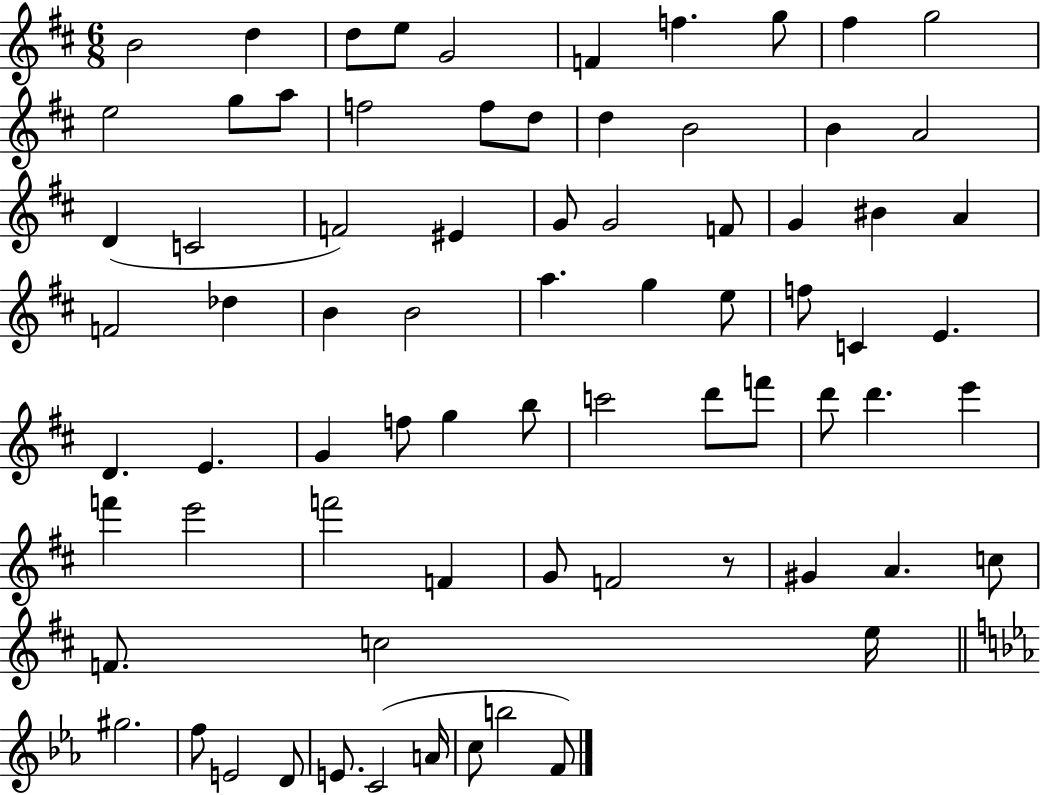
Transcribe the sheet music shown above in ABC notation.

X:1
T:
M:6/8
L:1/8
K:D
B4 d2 | d e G4 | =F2 =f3 g | f2 g4 |
e4 g a | =f4 =f d | d2 B4 | B2 A4 |
(D2 =C4 | =F4) ^E2 | G G4 =F | G2 ^B2 A2 |
=F4 _d2 | B2 B4 | a3 g2 e | =f =C2 E3 |
D3 E3 | G2 =f g2 b | =c'4 d' =f' | d' d'3 e'2 |
=f'2 e'4 | =f'4 =F2 | G =F4 z | ^G2 A3 =c |
=F3/2 =c4 e/2 ||
K:Eb
^g6 | f =E4 D | =E3/2 (C4 =A/2 | c =b4 F) |]